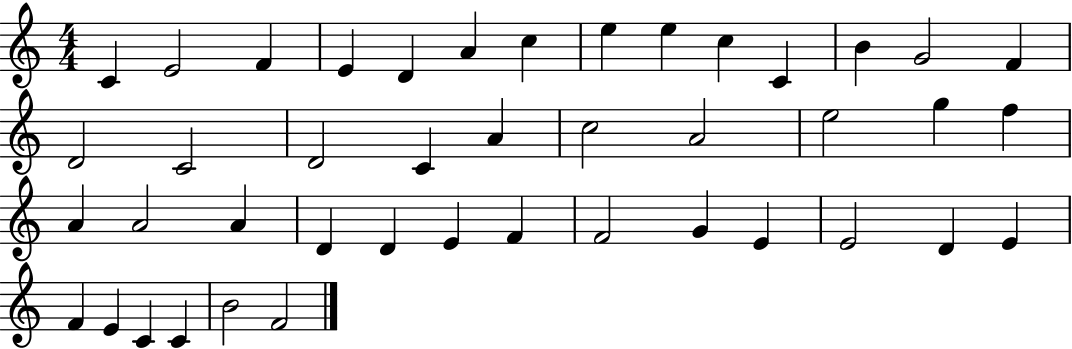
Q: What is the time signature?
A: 4/4